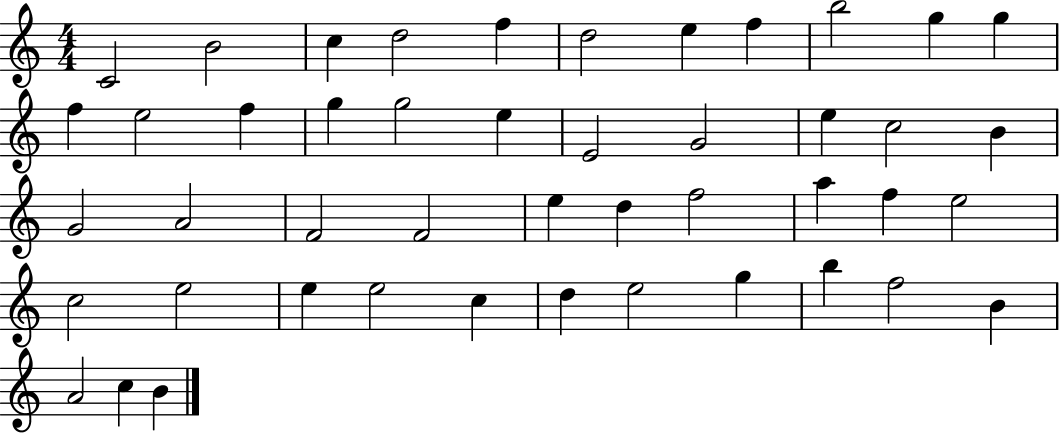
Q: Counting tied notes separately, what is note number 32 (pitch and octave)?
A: E5